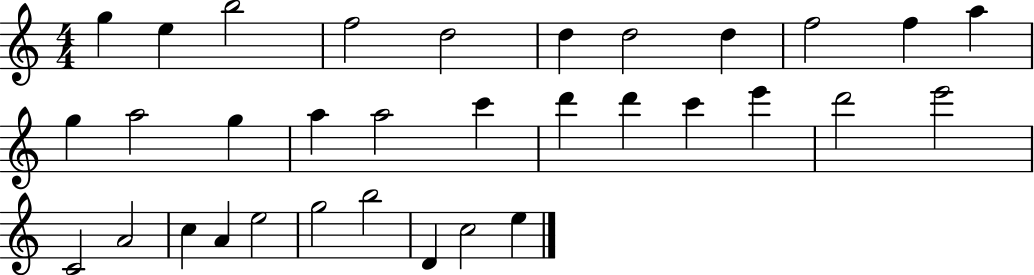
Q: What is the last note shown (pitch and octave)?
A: E5